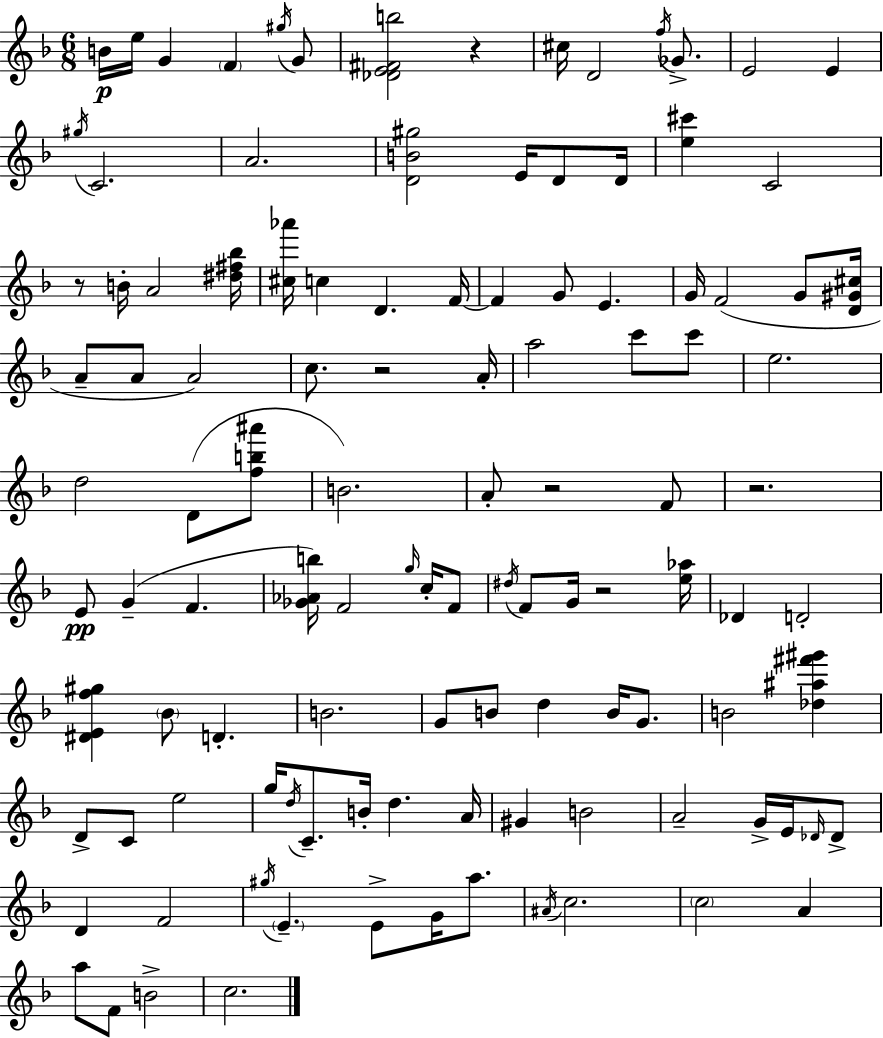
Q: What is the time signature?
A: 6/8